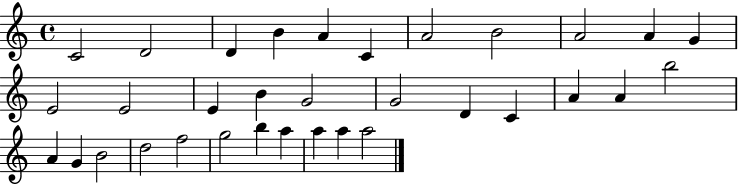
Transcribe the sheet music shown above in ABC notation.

X:1
T:
M:C
L:1/8
K:C
C4 D4 | D2 B2 A2 C2 | A4 B4 | A4 A2 G2 |
E4 E4 | E2 B2 G4 | G4 D2 C2 | A2 A2 b4 |
A2 G2 B4 | d4 f4 | g4 b2 a2 | a2 a2 a4 |]